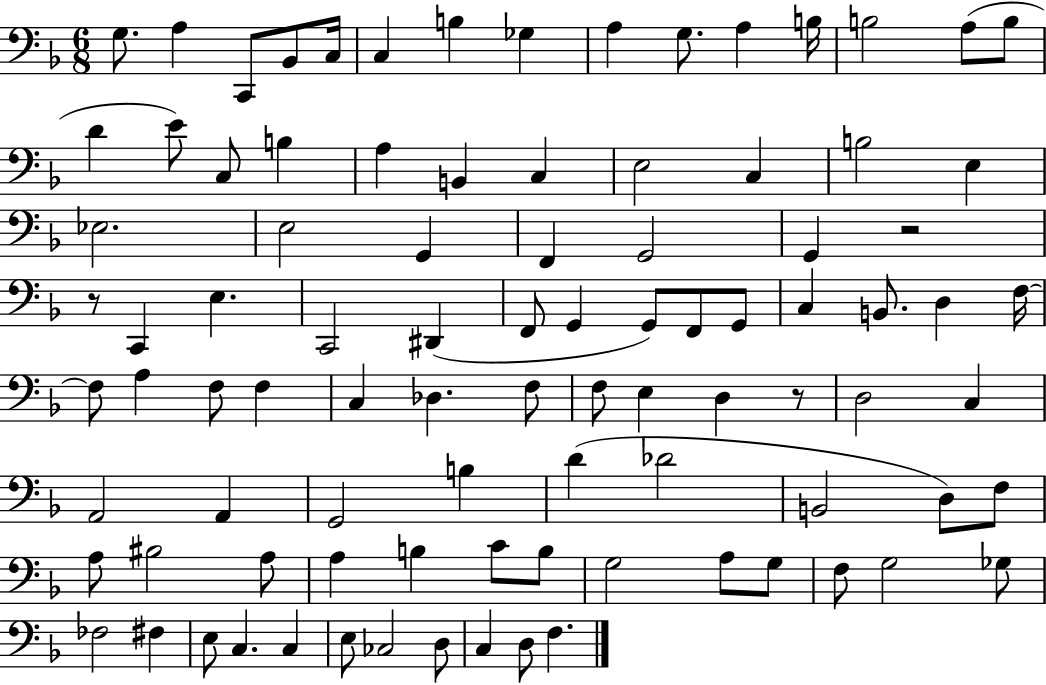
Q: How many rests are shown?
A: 3